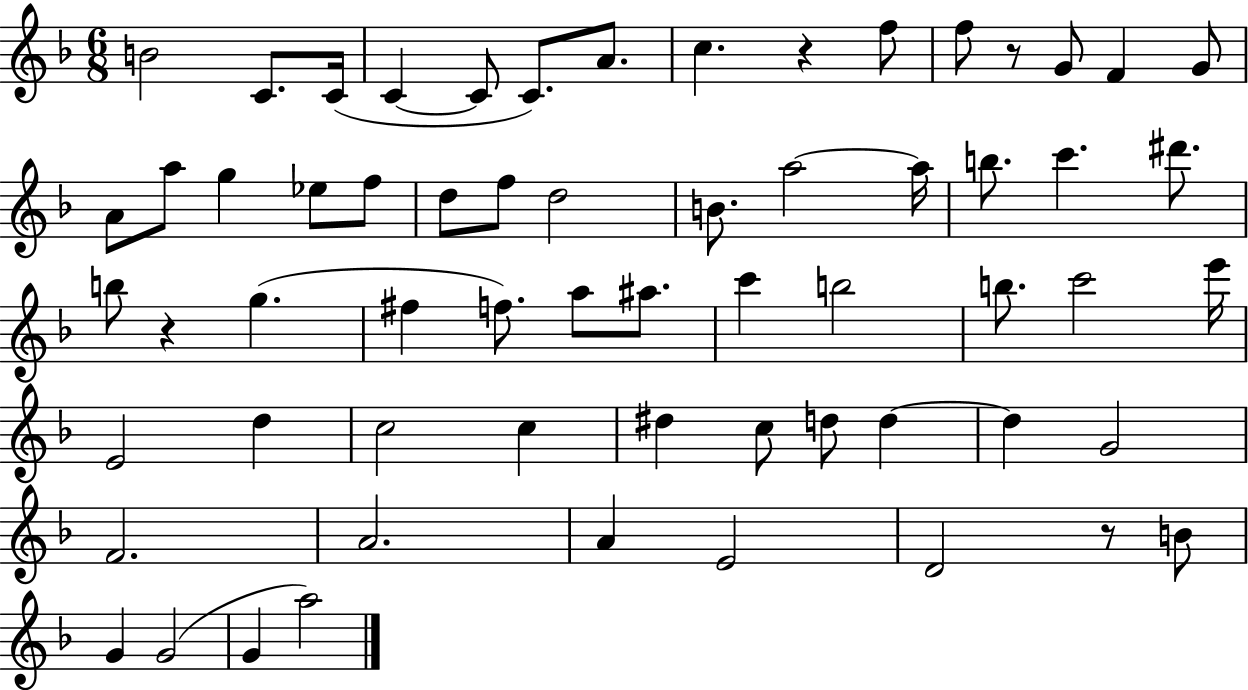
X:1
T:
M:6/8
L:1/8
K:F
=B4 C3/2 (C/2 | C2- C C3/2) A3/2 | c3 z2 f | f z G F2 G |
A a g2 _e f | d f d4 | =B3/2 a4- a/2 | =b3/2 c'3 ^d'3/2 |
=b z2 (g3 | ^f2 =f3/2) a ^a3/2 | c'2 =b4 | =b3/2 c'4 e'/2 |
E4 d2 | c4 c2 | ^d2 c =d =d2- | d2 G4 |
F6 | A6 | A2 E4 | D4 z =B |
G2 (G4 | G2 a4) |]